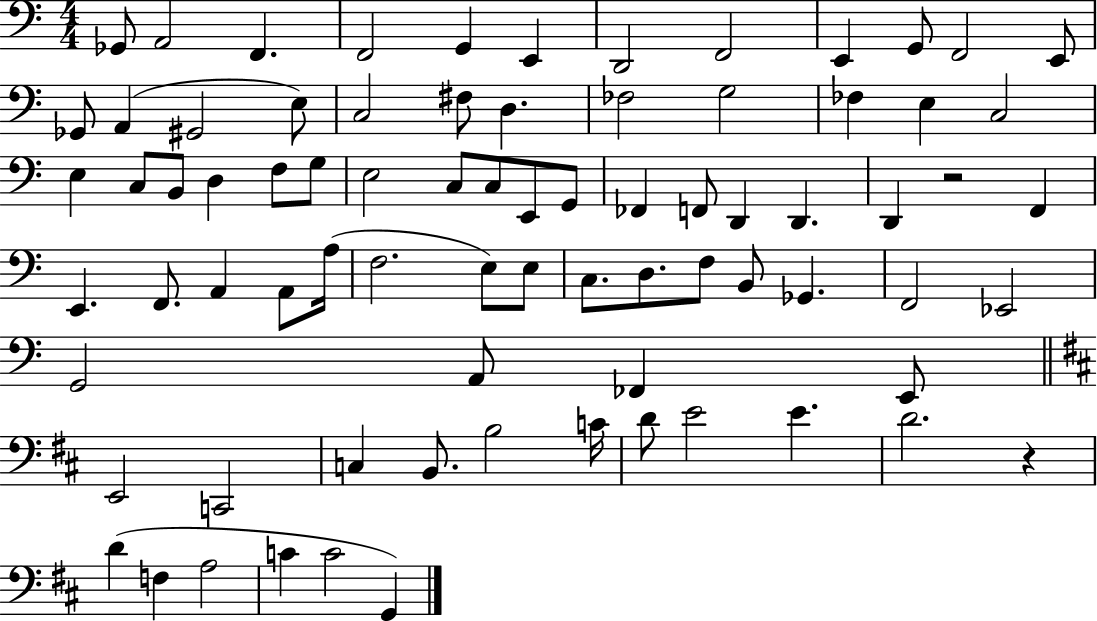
{
  \clef bass
  \numericTimeSignature
  \time 4/4
  \key c \major
  ges,8 a,2 f,4. | f,2 g,4 e,4 | d,2 f,2 | e,4 g,8 f,2 e,8 | \break ges,8 a,4( gis,2 e8) | c2 fis8 d4. | fes2 g2 | fes4 e4 c2 | \break e4 c8 b,8 d4 f8 g8 | e2 c8 c8 e,8 g,8 | fes,4 f,8 d,4 d,4. | d,4 r2 f,4 | \break e,4. f,8. a,4 a,8 a16( | f2. e8) e8 | c8. d8. f8 b,8 ges,4. | f,2 ees,2 | \break g,2 a,8 fes,4 e,8 | \bar "||" \break \key d \major e,2 c,2 | c4 b,8. b2 c'16 | d'8 e'2 e'4. | d'2. r4 | \break d'4( f4 a2 | c'4 c'2 g,4) | \bar "|."
}